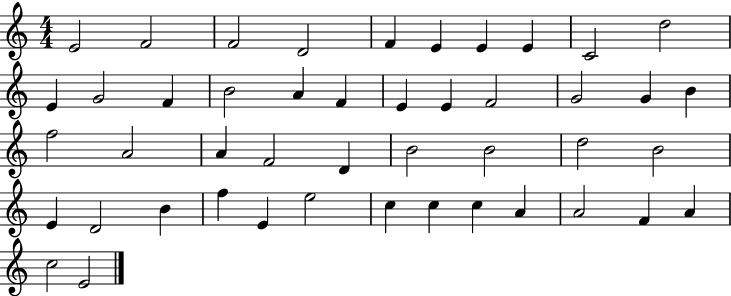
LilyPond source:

{
  \clef treble
  \numericTimeSignature
  \time 4/4
  \key c \major
  e'2 f'2 | f'2 d'2 | f'4 e'4 e'4 e'4 | c'2 d''2 | \break e'4 g'2 f'4 | b'2 a'4 f'4 | e'4 e'4 f'2 | g'2 g'4 b'4 | \break f''2 a'2 | a'4 f'2 d'4 | b'2 b'2 | d''2 b'2 | \break e'4 d'2 b'4 | f''4 e'4 e''2 | c''4 c''4 c''4 a'4 | a'2 f'4 a'4 | \break c''2 e'2 | \bar "|."
}